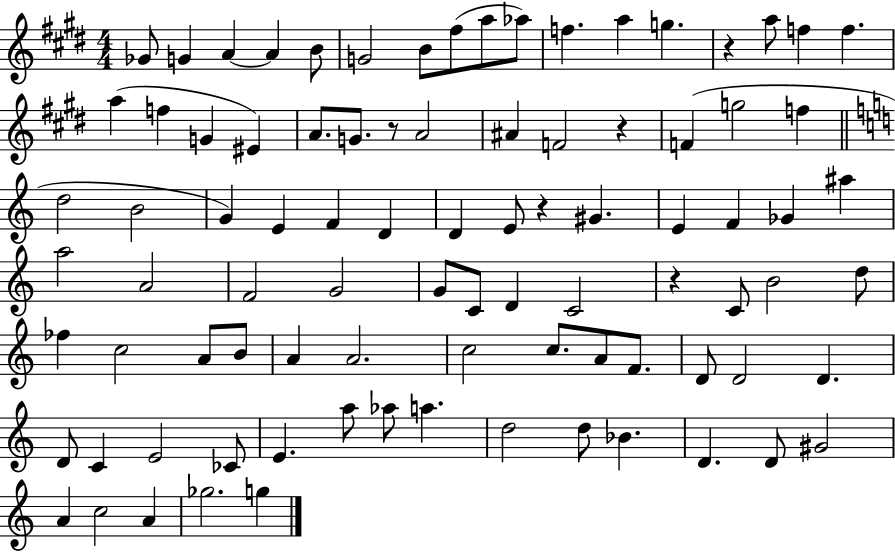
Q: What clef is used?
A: treble